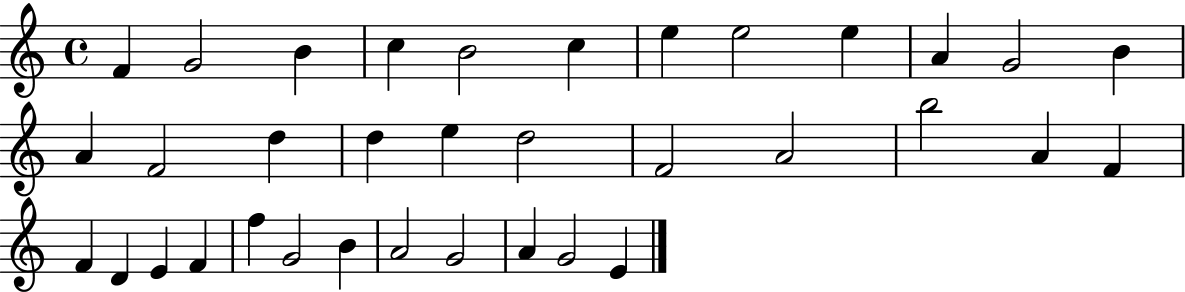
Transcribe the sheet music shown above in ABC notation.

X:1
T:
M:C
L:1/8
K:C
F2 G4 B2 | c2 B4 c2 | e2 e4 e2 | A2 G4 B2 |
A2 F4 d2 | d2 e2 d4 | F4 A4 | b4 A2 F2 |
F2 D2 E2 F2 | f2 G4 B2 | A4 G4 | A2 G4 E2 |]